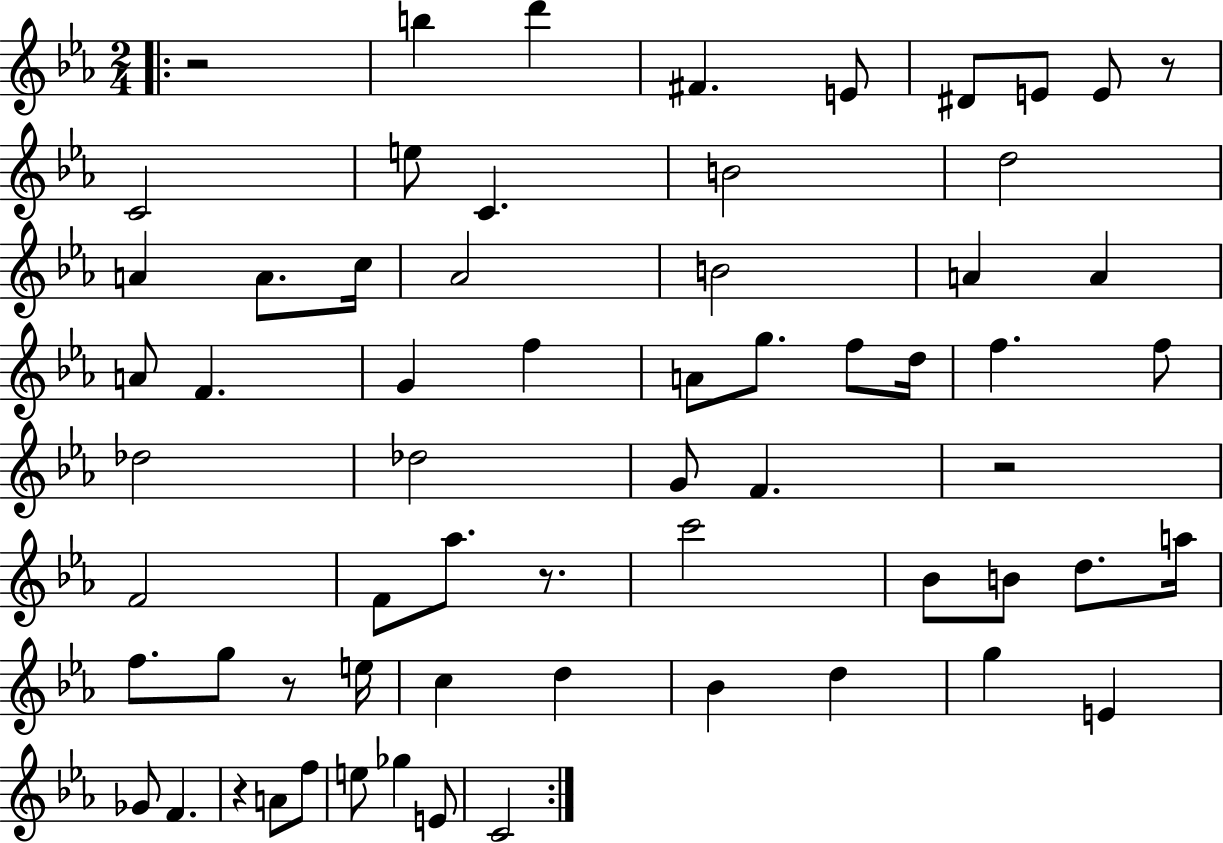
{
  \clef treble
  \numericTimeSignature
  \time 2/4
  \key ees \major
  \repeat volta 2 { \bar ".|:" r2 | b''4 d'''4 | fis'4. e'8 | dis'8 e'8 e'8 r8 | \break c'2 | e''8 c'4. | b'2 | d''2 | \break a'4 a'8. c''16 | aes'2 | b'2 | a'4 a'4 | \break a'8 f'4. | g'4 f''4 | a'8 g''8. f''8 d''16 | f''4. f''8 | \break des''2 | des''2 | g'8 f'4. | r2 | \break f'2 | f'8 aes''8. r8. | c'''2 | bes'8 b'8 d''8. a''16 | \break f''8. g''8 r8 e''16 | c''4 d''4 | bes'4 d''4 | g''4 e'4 | \break ges'8 f'4. | r4 a'8 f''8 | e''8 ges''4 e'8 | c'2 | \break }
}